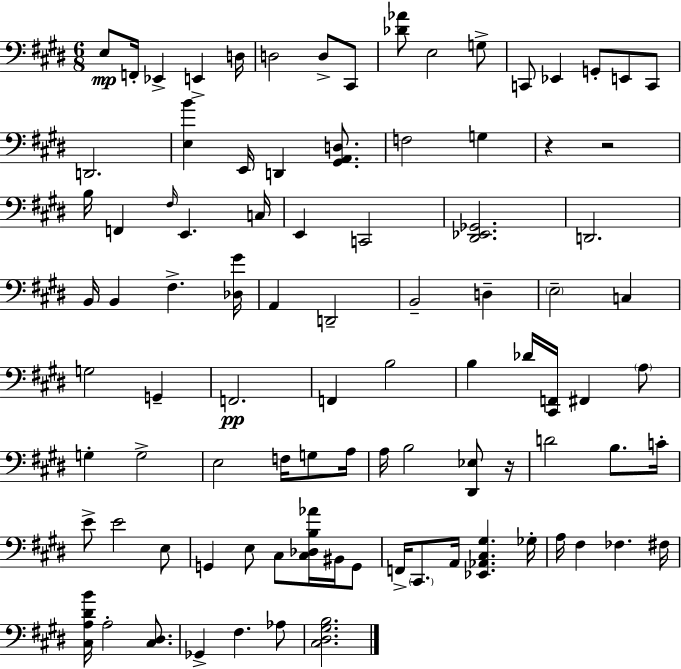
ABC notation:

X:1
T:
M:6/8
L:1/8
K:E clef=bass
!mp!E, .=F,,/2 !accent!_E,,2 !accent!=E,,2 =D,/2 | =D,4 !accent!=D, C,, | [_D_A] E,4 !accent!=G, | =C,, _E,,2 .=G,, =E,, =C,, |
=D,,6 | [E,B]2 E,,/2 =D,,2 [G,,A,,=D,]3/2 | =F,4 =G,2 | z2 z4 |
B,/2 =F,,2 {^F,/2} E,,3 =C,/2 | E,,2 =C,,4 | [D,,_E,,_G,,]6 | =D,,6 |
B,,/2 B,,2 !accent!F,3 [_D,G]/2 | A,,2 !tenuto!=D,,4 | !tenuto!B,,4 !tenuto!=D,2 | !tenuto!E,4 =C,2 |
=G,4 !tenuto!=G,,2 | !pp!=F,,6 | =F,,2 B,4 | B,2 _D/2 [C,,=F,,]/2 ^F,,2 A, |
.=G,2 !accent!=G,4 | E,4 =F,/2 =G, A,/2 | A,/2 B,4 [D,,_E,] z/2 | =D4 B,3/2 .=C/2 |
!accent!E E4 E, | =G,,2 E, C, [C,_D,B,_A]/2 ^B,,/2 =G,, | !accent!=F,,/2 C,,3/2 A,,/2 [_E,,_A,,C,G,]3 ._G,/2 | A,/2 F,2 _F,3 ^F,/2 |
[C,A,DB]/2 .A,4 [C,D,]3/2 | !accent!_G,,2 F,3 _A, | [C,D,G,B,]6 |]